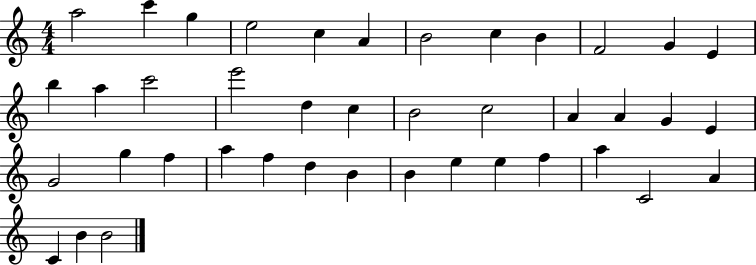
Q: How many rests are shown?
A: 0